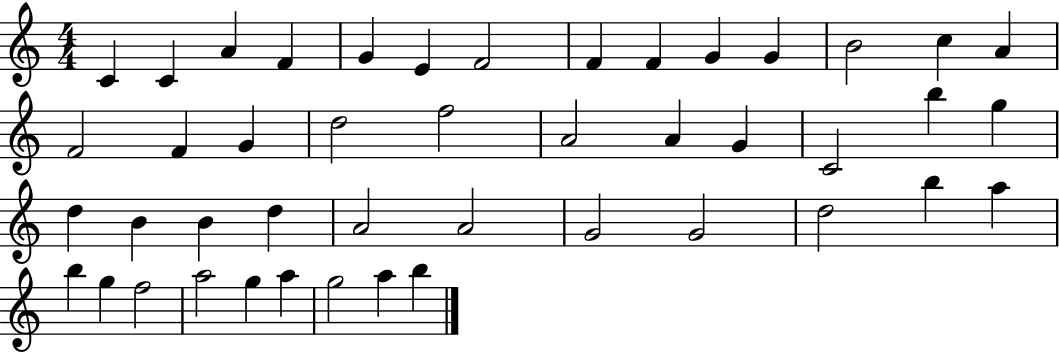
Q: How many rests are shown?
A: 0